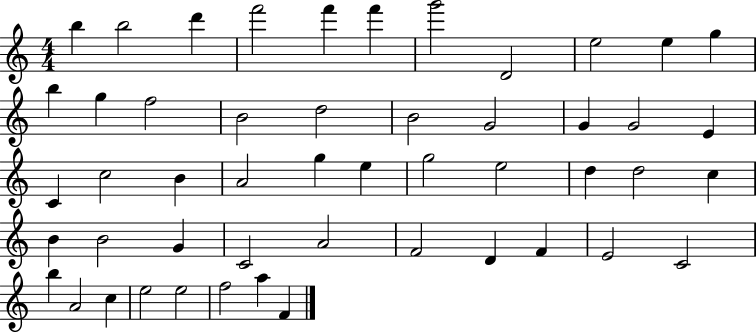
B5/q B5/h D6/q F6/h F6/q F6/q G6/h D4/h E5/h E5/q G5/q B5/q G5/q F5/h B4/h D5/h B4/h G4/h G4/q G4/h E4/q C4/q C5/h B4/q A4/h G5/q E5/q G5/h E5/h D5/q D5/h C5/q B4/q B4/h G4/q C4/h A4/h F4/h D4/q F4/q E4/h C4/h B5/q A4/h C5/q E5/h E5/h F5/h A5/q F4/q